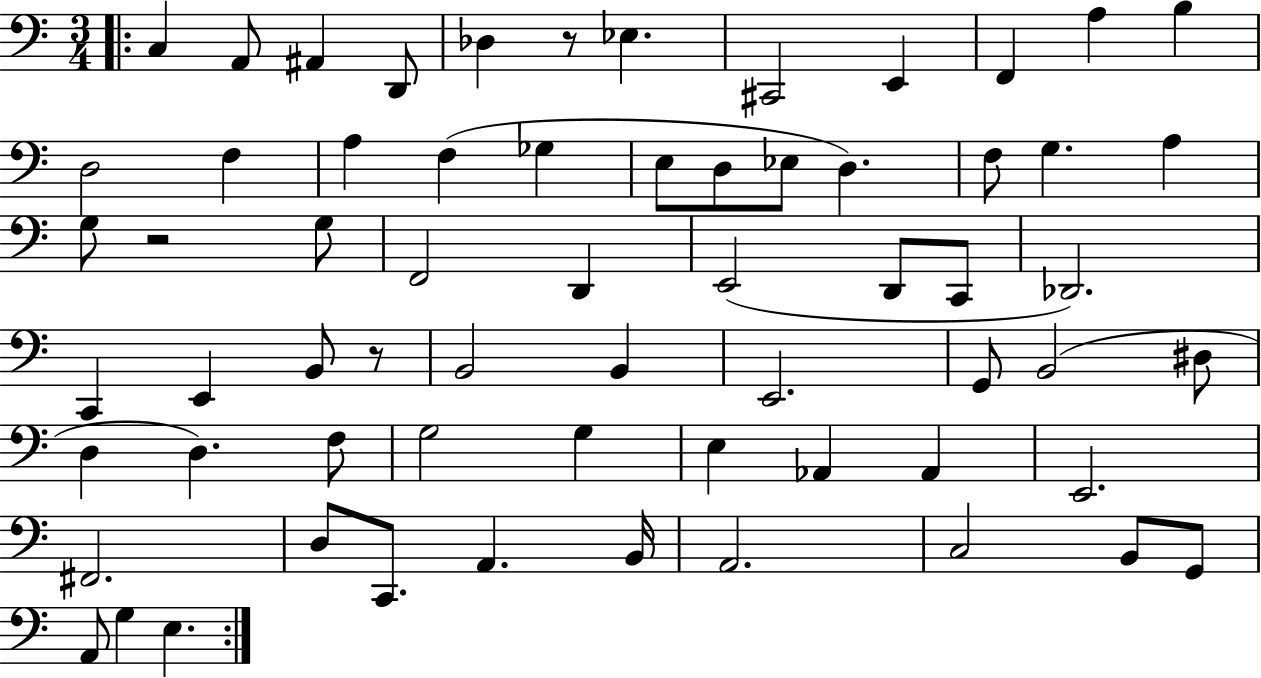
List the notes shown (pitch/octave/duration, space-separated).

C3/q A2/e A#2/q D2/e Db3/q R/e Eb3/q. C#2/h E2/q F2/q A3/q B3/q D3/h F3/q A3/q F3/q Gb3/q E3/e D3/e Eb3/e D3/q. F3/e G3/q. A3/q G3/e R/h G3/e F2/h D2/q E2/h D2/e C2/e Db2/h. C2/q E2/q B2/e R/e B2/h B2/q E2/h. G2/e B2/h D#3/e D3/q D3/q. F3/e G3/h G3/q E3/q Ab2/q Ab2/q E2/h. F#2/h. D3/e C2/e. A2/q. B2/s A2/h. C3/h B2/e G2/e A2/e G3/q E3/q.